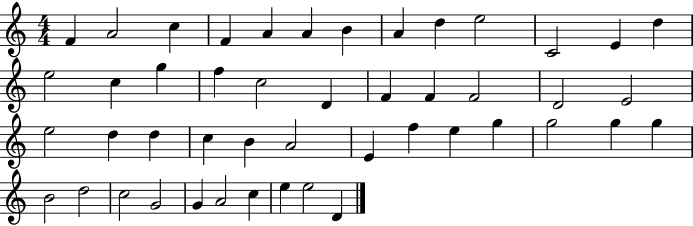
F4/q A4/h C5/q F4/q A4/q A4/q B4/q A4/q D5/q E5/h C4/h E4/q D5/q E5/h C5/q G5/q F5/q C5/h D4/q F4/q F4/q F4/h D4/h E4/h E5/h D5/q D5/q C5/q B4/q A4/h E4/q F5/q E5/q G5/q G5/h G5/q G5/q B4/h D5/h C5/h G4/h G4/q A4/h C5/q E5/q E5/h D4/q